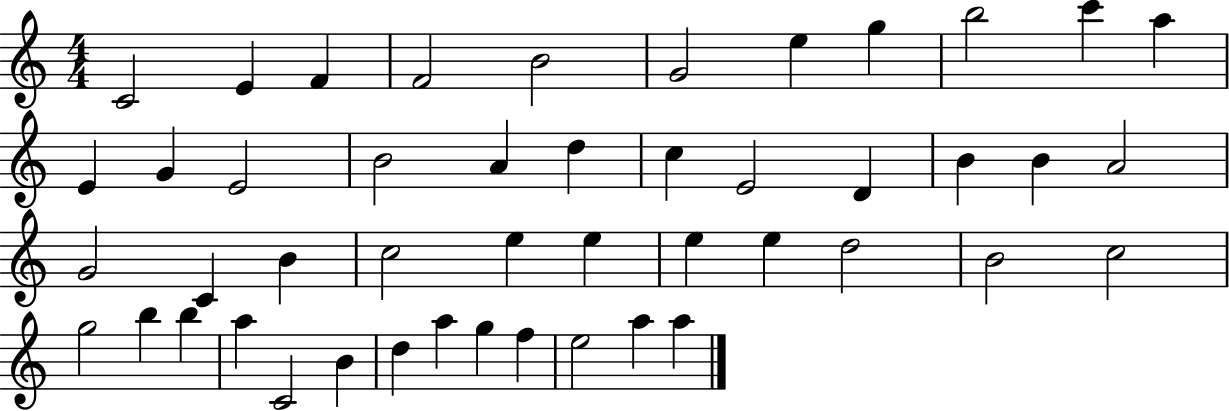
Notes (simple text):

C4/h E4/q F4/q F4/h B4/h G4/h E5/q G5/q B5/h C6/q A5/q E4/q G4/q E4/h B4/h A4/q D5/q C5/q E4/h D4/q B4/q B4/q A4/h G4/h C4/q B4/q C5/h E5/q E5/q E5/q E5/q D5/h B4/h C5/h G5/h B5/q B5/q A5/q C4/h B4/q D5/q A5/q G5/q F5/q E5/h A5/q A5/q